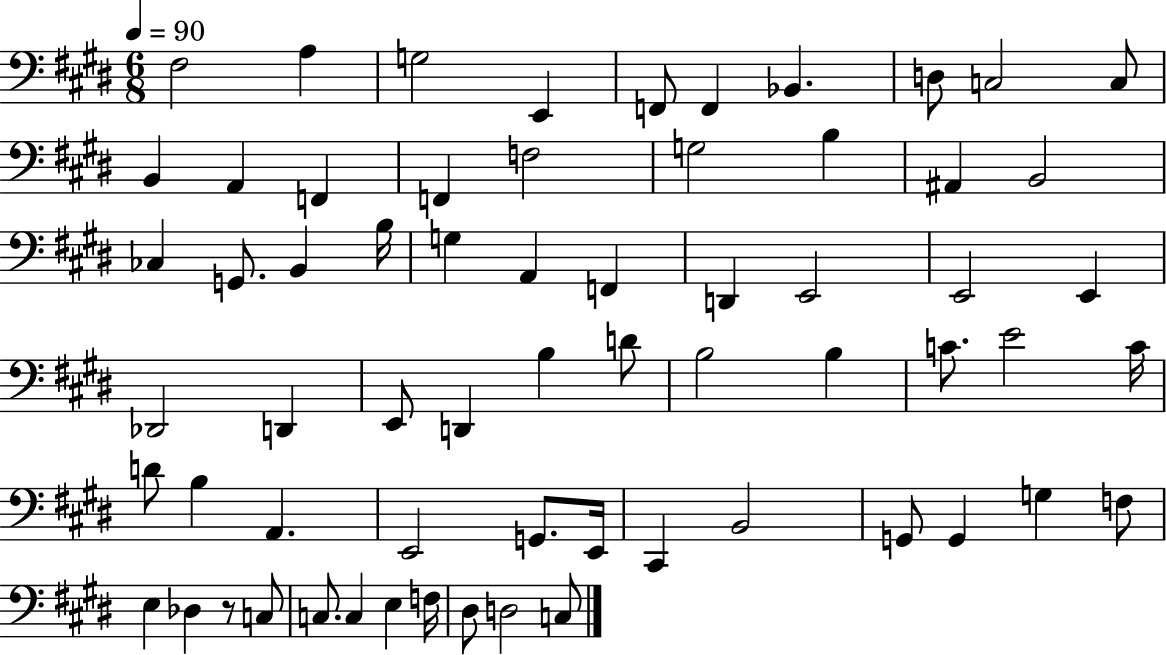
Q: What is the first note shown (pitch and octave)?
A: F#3